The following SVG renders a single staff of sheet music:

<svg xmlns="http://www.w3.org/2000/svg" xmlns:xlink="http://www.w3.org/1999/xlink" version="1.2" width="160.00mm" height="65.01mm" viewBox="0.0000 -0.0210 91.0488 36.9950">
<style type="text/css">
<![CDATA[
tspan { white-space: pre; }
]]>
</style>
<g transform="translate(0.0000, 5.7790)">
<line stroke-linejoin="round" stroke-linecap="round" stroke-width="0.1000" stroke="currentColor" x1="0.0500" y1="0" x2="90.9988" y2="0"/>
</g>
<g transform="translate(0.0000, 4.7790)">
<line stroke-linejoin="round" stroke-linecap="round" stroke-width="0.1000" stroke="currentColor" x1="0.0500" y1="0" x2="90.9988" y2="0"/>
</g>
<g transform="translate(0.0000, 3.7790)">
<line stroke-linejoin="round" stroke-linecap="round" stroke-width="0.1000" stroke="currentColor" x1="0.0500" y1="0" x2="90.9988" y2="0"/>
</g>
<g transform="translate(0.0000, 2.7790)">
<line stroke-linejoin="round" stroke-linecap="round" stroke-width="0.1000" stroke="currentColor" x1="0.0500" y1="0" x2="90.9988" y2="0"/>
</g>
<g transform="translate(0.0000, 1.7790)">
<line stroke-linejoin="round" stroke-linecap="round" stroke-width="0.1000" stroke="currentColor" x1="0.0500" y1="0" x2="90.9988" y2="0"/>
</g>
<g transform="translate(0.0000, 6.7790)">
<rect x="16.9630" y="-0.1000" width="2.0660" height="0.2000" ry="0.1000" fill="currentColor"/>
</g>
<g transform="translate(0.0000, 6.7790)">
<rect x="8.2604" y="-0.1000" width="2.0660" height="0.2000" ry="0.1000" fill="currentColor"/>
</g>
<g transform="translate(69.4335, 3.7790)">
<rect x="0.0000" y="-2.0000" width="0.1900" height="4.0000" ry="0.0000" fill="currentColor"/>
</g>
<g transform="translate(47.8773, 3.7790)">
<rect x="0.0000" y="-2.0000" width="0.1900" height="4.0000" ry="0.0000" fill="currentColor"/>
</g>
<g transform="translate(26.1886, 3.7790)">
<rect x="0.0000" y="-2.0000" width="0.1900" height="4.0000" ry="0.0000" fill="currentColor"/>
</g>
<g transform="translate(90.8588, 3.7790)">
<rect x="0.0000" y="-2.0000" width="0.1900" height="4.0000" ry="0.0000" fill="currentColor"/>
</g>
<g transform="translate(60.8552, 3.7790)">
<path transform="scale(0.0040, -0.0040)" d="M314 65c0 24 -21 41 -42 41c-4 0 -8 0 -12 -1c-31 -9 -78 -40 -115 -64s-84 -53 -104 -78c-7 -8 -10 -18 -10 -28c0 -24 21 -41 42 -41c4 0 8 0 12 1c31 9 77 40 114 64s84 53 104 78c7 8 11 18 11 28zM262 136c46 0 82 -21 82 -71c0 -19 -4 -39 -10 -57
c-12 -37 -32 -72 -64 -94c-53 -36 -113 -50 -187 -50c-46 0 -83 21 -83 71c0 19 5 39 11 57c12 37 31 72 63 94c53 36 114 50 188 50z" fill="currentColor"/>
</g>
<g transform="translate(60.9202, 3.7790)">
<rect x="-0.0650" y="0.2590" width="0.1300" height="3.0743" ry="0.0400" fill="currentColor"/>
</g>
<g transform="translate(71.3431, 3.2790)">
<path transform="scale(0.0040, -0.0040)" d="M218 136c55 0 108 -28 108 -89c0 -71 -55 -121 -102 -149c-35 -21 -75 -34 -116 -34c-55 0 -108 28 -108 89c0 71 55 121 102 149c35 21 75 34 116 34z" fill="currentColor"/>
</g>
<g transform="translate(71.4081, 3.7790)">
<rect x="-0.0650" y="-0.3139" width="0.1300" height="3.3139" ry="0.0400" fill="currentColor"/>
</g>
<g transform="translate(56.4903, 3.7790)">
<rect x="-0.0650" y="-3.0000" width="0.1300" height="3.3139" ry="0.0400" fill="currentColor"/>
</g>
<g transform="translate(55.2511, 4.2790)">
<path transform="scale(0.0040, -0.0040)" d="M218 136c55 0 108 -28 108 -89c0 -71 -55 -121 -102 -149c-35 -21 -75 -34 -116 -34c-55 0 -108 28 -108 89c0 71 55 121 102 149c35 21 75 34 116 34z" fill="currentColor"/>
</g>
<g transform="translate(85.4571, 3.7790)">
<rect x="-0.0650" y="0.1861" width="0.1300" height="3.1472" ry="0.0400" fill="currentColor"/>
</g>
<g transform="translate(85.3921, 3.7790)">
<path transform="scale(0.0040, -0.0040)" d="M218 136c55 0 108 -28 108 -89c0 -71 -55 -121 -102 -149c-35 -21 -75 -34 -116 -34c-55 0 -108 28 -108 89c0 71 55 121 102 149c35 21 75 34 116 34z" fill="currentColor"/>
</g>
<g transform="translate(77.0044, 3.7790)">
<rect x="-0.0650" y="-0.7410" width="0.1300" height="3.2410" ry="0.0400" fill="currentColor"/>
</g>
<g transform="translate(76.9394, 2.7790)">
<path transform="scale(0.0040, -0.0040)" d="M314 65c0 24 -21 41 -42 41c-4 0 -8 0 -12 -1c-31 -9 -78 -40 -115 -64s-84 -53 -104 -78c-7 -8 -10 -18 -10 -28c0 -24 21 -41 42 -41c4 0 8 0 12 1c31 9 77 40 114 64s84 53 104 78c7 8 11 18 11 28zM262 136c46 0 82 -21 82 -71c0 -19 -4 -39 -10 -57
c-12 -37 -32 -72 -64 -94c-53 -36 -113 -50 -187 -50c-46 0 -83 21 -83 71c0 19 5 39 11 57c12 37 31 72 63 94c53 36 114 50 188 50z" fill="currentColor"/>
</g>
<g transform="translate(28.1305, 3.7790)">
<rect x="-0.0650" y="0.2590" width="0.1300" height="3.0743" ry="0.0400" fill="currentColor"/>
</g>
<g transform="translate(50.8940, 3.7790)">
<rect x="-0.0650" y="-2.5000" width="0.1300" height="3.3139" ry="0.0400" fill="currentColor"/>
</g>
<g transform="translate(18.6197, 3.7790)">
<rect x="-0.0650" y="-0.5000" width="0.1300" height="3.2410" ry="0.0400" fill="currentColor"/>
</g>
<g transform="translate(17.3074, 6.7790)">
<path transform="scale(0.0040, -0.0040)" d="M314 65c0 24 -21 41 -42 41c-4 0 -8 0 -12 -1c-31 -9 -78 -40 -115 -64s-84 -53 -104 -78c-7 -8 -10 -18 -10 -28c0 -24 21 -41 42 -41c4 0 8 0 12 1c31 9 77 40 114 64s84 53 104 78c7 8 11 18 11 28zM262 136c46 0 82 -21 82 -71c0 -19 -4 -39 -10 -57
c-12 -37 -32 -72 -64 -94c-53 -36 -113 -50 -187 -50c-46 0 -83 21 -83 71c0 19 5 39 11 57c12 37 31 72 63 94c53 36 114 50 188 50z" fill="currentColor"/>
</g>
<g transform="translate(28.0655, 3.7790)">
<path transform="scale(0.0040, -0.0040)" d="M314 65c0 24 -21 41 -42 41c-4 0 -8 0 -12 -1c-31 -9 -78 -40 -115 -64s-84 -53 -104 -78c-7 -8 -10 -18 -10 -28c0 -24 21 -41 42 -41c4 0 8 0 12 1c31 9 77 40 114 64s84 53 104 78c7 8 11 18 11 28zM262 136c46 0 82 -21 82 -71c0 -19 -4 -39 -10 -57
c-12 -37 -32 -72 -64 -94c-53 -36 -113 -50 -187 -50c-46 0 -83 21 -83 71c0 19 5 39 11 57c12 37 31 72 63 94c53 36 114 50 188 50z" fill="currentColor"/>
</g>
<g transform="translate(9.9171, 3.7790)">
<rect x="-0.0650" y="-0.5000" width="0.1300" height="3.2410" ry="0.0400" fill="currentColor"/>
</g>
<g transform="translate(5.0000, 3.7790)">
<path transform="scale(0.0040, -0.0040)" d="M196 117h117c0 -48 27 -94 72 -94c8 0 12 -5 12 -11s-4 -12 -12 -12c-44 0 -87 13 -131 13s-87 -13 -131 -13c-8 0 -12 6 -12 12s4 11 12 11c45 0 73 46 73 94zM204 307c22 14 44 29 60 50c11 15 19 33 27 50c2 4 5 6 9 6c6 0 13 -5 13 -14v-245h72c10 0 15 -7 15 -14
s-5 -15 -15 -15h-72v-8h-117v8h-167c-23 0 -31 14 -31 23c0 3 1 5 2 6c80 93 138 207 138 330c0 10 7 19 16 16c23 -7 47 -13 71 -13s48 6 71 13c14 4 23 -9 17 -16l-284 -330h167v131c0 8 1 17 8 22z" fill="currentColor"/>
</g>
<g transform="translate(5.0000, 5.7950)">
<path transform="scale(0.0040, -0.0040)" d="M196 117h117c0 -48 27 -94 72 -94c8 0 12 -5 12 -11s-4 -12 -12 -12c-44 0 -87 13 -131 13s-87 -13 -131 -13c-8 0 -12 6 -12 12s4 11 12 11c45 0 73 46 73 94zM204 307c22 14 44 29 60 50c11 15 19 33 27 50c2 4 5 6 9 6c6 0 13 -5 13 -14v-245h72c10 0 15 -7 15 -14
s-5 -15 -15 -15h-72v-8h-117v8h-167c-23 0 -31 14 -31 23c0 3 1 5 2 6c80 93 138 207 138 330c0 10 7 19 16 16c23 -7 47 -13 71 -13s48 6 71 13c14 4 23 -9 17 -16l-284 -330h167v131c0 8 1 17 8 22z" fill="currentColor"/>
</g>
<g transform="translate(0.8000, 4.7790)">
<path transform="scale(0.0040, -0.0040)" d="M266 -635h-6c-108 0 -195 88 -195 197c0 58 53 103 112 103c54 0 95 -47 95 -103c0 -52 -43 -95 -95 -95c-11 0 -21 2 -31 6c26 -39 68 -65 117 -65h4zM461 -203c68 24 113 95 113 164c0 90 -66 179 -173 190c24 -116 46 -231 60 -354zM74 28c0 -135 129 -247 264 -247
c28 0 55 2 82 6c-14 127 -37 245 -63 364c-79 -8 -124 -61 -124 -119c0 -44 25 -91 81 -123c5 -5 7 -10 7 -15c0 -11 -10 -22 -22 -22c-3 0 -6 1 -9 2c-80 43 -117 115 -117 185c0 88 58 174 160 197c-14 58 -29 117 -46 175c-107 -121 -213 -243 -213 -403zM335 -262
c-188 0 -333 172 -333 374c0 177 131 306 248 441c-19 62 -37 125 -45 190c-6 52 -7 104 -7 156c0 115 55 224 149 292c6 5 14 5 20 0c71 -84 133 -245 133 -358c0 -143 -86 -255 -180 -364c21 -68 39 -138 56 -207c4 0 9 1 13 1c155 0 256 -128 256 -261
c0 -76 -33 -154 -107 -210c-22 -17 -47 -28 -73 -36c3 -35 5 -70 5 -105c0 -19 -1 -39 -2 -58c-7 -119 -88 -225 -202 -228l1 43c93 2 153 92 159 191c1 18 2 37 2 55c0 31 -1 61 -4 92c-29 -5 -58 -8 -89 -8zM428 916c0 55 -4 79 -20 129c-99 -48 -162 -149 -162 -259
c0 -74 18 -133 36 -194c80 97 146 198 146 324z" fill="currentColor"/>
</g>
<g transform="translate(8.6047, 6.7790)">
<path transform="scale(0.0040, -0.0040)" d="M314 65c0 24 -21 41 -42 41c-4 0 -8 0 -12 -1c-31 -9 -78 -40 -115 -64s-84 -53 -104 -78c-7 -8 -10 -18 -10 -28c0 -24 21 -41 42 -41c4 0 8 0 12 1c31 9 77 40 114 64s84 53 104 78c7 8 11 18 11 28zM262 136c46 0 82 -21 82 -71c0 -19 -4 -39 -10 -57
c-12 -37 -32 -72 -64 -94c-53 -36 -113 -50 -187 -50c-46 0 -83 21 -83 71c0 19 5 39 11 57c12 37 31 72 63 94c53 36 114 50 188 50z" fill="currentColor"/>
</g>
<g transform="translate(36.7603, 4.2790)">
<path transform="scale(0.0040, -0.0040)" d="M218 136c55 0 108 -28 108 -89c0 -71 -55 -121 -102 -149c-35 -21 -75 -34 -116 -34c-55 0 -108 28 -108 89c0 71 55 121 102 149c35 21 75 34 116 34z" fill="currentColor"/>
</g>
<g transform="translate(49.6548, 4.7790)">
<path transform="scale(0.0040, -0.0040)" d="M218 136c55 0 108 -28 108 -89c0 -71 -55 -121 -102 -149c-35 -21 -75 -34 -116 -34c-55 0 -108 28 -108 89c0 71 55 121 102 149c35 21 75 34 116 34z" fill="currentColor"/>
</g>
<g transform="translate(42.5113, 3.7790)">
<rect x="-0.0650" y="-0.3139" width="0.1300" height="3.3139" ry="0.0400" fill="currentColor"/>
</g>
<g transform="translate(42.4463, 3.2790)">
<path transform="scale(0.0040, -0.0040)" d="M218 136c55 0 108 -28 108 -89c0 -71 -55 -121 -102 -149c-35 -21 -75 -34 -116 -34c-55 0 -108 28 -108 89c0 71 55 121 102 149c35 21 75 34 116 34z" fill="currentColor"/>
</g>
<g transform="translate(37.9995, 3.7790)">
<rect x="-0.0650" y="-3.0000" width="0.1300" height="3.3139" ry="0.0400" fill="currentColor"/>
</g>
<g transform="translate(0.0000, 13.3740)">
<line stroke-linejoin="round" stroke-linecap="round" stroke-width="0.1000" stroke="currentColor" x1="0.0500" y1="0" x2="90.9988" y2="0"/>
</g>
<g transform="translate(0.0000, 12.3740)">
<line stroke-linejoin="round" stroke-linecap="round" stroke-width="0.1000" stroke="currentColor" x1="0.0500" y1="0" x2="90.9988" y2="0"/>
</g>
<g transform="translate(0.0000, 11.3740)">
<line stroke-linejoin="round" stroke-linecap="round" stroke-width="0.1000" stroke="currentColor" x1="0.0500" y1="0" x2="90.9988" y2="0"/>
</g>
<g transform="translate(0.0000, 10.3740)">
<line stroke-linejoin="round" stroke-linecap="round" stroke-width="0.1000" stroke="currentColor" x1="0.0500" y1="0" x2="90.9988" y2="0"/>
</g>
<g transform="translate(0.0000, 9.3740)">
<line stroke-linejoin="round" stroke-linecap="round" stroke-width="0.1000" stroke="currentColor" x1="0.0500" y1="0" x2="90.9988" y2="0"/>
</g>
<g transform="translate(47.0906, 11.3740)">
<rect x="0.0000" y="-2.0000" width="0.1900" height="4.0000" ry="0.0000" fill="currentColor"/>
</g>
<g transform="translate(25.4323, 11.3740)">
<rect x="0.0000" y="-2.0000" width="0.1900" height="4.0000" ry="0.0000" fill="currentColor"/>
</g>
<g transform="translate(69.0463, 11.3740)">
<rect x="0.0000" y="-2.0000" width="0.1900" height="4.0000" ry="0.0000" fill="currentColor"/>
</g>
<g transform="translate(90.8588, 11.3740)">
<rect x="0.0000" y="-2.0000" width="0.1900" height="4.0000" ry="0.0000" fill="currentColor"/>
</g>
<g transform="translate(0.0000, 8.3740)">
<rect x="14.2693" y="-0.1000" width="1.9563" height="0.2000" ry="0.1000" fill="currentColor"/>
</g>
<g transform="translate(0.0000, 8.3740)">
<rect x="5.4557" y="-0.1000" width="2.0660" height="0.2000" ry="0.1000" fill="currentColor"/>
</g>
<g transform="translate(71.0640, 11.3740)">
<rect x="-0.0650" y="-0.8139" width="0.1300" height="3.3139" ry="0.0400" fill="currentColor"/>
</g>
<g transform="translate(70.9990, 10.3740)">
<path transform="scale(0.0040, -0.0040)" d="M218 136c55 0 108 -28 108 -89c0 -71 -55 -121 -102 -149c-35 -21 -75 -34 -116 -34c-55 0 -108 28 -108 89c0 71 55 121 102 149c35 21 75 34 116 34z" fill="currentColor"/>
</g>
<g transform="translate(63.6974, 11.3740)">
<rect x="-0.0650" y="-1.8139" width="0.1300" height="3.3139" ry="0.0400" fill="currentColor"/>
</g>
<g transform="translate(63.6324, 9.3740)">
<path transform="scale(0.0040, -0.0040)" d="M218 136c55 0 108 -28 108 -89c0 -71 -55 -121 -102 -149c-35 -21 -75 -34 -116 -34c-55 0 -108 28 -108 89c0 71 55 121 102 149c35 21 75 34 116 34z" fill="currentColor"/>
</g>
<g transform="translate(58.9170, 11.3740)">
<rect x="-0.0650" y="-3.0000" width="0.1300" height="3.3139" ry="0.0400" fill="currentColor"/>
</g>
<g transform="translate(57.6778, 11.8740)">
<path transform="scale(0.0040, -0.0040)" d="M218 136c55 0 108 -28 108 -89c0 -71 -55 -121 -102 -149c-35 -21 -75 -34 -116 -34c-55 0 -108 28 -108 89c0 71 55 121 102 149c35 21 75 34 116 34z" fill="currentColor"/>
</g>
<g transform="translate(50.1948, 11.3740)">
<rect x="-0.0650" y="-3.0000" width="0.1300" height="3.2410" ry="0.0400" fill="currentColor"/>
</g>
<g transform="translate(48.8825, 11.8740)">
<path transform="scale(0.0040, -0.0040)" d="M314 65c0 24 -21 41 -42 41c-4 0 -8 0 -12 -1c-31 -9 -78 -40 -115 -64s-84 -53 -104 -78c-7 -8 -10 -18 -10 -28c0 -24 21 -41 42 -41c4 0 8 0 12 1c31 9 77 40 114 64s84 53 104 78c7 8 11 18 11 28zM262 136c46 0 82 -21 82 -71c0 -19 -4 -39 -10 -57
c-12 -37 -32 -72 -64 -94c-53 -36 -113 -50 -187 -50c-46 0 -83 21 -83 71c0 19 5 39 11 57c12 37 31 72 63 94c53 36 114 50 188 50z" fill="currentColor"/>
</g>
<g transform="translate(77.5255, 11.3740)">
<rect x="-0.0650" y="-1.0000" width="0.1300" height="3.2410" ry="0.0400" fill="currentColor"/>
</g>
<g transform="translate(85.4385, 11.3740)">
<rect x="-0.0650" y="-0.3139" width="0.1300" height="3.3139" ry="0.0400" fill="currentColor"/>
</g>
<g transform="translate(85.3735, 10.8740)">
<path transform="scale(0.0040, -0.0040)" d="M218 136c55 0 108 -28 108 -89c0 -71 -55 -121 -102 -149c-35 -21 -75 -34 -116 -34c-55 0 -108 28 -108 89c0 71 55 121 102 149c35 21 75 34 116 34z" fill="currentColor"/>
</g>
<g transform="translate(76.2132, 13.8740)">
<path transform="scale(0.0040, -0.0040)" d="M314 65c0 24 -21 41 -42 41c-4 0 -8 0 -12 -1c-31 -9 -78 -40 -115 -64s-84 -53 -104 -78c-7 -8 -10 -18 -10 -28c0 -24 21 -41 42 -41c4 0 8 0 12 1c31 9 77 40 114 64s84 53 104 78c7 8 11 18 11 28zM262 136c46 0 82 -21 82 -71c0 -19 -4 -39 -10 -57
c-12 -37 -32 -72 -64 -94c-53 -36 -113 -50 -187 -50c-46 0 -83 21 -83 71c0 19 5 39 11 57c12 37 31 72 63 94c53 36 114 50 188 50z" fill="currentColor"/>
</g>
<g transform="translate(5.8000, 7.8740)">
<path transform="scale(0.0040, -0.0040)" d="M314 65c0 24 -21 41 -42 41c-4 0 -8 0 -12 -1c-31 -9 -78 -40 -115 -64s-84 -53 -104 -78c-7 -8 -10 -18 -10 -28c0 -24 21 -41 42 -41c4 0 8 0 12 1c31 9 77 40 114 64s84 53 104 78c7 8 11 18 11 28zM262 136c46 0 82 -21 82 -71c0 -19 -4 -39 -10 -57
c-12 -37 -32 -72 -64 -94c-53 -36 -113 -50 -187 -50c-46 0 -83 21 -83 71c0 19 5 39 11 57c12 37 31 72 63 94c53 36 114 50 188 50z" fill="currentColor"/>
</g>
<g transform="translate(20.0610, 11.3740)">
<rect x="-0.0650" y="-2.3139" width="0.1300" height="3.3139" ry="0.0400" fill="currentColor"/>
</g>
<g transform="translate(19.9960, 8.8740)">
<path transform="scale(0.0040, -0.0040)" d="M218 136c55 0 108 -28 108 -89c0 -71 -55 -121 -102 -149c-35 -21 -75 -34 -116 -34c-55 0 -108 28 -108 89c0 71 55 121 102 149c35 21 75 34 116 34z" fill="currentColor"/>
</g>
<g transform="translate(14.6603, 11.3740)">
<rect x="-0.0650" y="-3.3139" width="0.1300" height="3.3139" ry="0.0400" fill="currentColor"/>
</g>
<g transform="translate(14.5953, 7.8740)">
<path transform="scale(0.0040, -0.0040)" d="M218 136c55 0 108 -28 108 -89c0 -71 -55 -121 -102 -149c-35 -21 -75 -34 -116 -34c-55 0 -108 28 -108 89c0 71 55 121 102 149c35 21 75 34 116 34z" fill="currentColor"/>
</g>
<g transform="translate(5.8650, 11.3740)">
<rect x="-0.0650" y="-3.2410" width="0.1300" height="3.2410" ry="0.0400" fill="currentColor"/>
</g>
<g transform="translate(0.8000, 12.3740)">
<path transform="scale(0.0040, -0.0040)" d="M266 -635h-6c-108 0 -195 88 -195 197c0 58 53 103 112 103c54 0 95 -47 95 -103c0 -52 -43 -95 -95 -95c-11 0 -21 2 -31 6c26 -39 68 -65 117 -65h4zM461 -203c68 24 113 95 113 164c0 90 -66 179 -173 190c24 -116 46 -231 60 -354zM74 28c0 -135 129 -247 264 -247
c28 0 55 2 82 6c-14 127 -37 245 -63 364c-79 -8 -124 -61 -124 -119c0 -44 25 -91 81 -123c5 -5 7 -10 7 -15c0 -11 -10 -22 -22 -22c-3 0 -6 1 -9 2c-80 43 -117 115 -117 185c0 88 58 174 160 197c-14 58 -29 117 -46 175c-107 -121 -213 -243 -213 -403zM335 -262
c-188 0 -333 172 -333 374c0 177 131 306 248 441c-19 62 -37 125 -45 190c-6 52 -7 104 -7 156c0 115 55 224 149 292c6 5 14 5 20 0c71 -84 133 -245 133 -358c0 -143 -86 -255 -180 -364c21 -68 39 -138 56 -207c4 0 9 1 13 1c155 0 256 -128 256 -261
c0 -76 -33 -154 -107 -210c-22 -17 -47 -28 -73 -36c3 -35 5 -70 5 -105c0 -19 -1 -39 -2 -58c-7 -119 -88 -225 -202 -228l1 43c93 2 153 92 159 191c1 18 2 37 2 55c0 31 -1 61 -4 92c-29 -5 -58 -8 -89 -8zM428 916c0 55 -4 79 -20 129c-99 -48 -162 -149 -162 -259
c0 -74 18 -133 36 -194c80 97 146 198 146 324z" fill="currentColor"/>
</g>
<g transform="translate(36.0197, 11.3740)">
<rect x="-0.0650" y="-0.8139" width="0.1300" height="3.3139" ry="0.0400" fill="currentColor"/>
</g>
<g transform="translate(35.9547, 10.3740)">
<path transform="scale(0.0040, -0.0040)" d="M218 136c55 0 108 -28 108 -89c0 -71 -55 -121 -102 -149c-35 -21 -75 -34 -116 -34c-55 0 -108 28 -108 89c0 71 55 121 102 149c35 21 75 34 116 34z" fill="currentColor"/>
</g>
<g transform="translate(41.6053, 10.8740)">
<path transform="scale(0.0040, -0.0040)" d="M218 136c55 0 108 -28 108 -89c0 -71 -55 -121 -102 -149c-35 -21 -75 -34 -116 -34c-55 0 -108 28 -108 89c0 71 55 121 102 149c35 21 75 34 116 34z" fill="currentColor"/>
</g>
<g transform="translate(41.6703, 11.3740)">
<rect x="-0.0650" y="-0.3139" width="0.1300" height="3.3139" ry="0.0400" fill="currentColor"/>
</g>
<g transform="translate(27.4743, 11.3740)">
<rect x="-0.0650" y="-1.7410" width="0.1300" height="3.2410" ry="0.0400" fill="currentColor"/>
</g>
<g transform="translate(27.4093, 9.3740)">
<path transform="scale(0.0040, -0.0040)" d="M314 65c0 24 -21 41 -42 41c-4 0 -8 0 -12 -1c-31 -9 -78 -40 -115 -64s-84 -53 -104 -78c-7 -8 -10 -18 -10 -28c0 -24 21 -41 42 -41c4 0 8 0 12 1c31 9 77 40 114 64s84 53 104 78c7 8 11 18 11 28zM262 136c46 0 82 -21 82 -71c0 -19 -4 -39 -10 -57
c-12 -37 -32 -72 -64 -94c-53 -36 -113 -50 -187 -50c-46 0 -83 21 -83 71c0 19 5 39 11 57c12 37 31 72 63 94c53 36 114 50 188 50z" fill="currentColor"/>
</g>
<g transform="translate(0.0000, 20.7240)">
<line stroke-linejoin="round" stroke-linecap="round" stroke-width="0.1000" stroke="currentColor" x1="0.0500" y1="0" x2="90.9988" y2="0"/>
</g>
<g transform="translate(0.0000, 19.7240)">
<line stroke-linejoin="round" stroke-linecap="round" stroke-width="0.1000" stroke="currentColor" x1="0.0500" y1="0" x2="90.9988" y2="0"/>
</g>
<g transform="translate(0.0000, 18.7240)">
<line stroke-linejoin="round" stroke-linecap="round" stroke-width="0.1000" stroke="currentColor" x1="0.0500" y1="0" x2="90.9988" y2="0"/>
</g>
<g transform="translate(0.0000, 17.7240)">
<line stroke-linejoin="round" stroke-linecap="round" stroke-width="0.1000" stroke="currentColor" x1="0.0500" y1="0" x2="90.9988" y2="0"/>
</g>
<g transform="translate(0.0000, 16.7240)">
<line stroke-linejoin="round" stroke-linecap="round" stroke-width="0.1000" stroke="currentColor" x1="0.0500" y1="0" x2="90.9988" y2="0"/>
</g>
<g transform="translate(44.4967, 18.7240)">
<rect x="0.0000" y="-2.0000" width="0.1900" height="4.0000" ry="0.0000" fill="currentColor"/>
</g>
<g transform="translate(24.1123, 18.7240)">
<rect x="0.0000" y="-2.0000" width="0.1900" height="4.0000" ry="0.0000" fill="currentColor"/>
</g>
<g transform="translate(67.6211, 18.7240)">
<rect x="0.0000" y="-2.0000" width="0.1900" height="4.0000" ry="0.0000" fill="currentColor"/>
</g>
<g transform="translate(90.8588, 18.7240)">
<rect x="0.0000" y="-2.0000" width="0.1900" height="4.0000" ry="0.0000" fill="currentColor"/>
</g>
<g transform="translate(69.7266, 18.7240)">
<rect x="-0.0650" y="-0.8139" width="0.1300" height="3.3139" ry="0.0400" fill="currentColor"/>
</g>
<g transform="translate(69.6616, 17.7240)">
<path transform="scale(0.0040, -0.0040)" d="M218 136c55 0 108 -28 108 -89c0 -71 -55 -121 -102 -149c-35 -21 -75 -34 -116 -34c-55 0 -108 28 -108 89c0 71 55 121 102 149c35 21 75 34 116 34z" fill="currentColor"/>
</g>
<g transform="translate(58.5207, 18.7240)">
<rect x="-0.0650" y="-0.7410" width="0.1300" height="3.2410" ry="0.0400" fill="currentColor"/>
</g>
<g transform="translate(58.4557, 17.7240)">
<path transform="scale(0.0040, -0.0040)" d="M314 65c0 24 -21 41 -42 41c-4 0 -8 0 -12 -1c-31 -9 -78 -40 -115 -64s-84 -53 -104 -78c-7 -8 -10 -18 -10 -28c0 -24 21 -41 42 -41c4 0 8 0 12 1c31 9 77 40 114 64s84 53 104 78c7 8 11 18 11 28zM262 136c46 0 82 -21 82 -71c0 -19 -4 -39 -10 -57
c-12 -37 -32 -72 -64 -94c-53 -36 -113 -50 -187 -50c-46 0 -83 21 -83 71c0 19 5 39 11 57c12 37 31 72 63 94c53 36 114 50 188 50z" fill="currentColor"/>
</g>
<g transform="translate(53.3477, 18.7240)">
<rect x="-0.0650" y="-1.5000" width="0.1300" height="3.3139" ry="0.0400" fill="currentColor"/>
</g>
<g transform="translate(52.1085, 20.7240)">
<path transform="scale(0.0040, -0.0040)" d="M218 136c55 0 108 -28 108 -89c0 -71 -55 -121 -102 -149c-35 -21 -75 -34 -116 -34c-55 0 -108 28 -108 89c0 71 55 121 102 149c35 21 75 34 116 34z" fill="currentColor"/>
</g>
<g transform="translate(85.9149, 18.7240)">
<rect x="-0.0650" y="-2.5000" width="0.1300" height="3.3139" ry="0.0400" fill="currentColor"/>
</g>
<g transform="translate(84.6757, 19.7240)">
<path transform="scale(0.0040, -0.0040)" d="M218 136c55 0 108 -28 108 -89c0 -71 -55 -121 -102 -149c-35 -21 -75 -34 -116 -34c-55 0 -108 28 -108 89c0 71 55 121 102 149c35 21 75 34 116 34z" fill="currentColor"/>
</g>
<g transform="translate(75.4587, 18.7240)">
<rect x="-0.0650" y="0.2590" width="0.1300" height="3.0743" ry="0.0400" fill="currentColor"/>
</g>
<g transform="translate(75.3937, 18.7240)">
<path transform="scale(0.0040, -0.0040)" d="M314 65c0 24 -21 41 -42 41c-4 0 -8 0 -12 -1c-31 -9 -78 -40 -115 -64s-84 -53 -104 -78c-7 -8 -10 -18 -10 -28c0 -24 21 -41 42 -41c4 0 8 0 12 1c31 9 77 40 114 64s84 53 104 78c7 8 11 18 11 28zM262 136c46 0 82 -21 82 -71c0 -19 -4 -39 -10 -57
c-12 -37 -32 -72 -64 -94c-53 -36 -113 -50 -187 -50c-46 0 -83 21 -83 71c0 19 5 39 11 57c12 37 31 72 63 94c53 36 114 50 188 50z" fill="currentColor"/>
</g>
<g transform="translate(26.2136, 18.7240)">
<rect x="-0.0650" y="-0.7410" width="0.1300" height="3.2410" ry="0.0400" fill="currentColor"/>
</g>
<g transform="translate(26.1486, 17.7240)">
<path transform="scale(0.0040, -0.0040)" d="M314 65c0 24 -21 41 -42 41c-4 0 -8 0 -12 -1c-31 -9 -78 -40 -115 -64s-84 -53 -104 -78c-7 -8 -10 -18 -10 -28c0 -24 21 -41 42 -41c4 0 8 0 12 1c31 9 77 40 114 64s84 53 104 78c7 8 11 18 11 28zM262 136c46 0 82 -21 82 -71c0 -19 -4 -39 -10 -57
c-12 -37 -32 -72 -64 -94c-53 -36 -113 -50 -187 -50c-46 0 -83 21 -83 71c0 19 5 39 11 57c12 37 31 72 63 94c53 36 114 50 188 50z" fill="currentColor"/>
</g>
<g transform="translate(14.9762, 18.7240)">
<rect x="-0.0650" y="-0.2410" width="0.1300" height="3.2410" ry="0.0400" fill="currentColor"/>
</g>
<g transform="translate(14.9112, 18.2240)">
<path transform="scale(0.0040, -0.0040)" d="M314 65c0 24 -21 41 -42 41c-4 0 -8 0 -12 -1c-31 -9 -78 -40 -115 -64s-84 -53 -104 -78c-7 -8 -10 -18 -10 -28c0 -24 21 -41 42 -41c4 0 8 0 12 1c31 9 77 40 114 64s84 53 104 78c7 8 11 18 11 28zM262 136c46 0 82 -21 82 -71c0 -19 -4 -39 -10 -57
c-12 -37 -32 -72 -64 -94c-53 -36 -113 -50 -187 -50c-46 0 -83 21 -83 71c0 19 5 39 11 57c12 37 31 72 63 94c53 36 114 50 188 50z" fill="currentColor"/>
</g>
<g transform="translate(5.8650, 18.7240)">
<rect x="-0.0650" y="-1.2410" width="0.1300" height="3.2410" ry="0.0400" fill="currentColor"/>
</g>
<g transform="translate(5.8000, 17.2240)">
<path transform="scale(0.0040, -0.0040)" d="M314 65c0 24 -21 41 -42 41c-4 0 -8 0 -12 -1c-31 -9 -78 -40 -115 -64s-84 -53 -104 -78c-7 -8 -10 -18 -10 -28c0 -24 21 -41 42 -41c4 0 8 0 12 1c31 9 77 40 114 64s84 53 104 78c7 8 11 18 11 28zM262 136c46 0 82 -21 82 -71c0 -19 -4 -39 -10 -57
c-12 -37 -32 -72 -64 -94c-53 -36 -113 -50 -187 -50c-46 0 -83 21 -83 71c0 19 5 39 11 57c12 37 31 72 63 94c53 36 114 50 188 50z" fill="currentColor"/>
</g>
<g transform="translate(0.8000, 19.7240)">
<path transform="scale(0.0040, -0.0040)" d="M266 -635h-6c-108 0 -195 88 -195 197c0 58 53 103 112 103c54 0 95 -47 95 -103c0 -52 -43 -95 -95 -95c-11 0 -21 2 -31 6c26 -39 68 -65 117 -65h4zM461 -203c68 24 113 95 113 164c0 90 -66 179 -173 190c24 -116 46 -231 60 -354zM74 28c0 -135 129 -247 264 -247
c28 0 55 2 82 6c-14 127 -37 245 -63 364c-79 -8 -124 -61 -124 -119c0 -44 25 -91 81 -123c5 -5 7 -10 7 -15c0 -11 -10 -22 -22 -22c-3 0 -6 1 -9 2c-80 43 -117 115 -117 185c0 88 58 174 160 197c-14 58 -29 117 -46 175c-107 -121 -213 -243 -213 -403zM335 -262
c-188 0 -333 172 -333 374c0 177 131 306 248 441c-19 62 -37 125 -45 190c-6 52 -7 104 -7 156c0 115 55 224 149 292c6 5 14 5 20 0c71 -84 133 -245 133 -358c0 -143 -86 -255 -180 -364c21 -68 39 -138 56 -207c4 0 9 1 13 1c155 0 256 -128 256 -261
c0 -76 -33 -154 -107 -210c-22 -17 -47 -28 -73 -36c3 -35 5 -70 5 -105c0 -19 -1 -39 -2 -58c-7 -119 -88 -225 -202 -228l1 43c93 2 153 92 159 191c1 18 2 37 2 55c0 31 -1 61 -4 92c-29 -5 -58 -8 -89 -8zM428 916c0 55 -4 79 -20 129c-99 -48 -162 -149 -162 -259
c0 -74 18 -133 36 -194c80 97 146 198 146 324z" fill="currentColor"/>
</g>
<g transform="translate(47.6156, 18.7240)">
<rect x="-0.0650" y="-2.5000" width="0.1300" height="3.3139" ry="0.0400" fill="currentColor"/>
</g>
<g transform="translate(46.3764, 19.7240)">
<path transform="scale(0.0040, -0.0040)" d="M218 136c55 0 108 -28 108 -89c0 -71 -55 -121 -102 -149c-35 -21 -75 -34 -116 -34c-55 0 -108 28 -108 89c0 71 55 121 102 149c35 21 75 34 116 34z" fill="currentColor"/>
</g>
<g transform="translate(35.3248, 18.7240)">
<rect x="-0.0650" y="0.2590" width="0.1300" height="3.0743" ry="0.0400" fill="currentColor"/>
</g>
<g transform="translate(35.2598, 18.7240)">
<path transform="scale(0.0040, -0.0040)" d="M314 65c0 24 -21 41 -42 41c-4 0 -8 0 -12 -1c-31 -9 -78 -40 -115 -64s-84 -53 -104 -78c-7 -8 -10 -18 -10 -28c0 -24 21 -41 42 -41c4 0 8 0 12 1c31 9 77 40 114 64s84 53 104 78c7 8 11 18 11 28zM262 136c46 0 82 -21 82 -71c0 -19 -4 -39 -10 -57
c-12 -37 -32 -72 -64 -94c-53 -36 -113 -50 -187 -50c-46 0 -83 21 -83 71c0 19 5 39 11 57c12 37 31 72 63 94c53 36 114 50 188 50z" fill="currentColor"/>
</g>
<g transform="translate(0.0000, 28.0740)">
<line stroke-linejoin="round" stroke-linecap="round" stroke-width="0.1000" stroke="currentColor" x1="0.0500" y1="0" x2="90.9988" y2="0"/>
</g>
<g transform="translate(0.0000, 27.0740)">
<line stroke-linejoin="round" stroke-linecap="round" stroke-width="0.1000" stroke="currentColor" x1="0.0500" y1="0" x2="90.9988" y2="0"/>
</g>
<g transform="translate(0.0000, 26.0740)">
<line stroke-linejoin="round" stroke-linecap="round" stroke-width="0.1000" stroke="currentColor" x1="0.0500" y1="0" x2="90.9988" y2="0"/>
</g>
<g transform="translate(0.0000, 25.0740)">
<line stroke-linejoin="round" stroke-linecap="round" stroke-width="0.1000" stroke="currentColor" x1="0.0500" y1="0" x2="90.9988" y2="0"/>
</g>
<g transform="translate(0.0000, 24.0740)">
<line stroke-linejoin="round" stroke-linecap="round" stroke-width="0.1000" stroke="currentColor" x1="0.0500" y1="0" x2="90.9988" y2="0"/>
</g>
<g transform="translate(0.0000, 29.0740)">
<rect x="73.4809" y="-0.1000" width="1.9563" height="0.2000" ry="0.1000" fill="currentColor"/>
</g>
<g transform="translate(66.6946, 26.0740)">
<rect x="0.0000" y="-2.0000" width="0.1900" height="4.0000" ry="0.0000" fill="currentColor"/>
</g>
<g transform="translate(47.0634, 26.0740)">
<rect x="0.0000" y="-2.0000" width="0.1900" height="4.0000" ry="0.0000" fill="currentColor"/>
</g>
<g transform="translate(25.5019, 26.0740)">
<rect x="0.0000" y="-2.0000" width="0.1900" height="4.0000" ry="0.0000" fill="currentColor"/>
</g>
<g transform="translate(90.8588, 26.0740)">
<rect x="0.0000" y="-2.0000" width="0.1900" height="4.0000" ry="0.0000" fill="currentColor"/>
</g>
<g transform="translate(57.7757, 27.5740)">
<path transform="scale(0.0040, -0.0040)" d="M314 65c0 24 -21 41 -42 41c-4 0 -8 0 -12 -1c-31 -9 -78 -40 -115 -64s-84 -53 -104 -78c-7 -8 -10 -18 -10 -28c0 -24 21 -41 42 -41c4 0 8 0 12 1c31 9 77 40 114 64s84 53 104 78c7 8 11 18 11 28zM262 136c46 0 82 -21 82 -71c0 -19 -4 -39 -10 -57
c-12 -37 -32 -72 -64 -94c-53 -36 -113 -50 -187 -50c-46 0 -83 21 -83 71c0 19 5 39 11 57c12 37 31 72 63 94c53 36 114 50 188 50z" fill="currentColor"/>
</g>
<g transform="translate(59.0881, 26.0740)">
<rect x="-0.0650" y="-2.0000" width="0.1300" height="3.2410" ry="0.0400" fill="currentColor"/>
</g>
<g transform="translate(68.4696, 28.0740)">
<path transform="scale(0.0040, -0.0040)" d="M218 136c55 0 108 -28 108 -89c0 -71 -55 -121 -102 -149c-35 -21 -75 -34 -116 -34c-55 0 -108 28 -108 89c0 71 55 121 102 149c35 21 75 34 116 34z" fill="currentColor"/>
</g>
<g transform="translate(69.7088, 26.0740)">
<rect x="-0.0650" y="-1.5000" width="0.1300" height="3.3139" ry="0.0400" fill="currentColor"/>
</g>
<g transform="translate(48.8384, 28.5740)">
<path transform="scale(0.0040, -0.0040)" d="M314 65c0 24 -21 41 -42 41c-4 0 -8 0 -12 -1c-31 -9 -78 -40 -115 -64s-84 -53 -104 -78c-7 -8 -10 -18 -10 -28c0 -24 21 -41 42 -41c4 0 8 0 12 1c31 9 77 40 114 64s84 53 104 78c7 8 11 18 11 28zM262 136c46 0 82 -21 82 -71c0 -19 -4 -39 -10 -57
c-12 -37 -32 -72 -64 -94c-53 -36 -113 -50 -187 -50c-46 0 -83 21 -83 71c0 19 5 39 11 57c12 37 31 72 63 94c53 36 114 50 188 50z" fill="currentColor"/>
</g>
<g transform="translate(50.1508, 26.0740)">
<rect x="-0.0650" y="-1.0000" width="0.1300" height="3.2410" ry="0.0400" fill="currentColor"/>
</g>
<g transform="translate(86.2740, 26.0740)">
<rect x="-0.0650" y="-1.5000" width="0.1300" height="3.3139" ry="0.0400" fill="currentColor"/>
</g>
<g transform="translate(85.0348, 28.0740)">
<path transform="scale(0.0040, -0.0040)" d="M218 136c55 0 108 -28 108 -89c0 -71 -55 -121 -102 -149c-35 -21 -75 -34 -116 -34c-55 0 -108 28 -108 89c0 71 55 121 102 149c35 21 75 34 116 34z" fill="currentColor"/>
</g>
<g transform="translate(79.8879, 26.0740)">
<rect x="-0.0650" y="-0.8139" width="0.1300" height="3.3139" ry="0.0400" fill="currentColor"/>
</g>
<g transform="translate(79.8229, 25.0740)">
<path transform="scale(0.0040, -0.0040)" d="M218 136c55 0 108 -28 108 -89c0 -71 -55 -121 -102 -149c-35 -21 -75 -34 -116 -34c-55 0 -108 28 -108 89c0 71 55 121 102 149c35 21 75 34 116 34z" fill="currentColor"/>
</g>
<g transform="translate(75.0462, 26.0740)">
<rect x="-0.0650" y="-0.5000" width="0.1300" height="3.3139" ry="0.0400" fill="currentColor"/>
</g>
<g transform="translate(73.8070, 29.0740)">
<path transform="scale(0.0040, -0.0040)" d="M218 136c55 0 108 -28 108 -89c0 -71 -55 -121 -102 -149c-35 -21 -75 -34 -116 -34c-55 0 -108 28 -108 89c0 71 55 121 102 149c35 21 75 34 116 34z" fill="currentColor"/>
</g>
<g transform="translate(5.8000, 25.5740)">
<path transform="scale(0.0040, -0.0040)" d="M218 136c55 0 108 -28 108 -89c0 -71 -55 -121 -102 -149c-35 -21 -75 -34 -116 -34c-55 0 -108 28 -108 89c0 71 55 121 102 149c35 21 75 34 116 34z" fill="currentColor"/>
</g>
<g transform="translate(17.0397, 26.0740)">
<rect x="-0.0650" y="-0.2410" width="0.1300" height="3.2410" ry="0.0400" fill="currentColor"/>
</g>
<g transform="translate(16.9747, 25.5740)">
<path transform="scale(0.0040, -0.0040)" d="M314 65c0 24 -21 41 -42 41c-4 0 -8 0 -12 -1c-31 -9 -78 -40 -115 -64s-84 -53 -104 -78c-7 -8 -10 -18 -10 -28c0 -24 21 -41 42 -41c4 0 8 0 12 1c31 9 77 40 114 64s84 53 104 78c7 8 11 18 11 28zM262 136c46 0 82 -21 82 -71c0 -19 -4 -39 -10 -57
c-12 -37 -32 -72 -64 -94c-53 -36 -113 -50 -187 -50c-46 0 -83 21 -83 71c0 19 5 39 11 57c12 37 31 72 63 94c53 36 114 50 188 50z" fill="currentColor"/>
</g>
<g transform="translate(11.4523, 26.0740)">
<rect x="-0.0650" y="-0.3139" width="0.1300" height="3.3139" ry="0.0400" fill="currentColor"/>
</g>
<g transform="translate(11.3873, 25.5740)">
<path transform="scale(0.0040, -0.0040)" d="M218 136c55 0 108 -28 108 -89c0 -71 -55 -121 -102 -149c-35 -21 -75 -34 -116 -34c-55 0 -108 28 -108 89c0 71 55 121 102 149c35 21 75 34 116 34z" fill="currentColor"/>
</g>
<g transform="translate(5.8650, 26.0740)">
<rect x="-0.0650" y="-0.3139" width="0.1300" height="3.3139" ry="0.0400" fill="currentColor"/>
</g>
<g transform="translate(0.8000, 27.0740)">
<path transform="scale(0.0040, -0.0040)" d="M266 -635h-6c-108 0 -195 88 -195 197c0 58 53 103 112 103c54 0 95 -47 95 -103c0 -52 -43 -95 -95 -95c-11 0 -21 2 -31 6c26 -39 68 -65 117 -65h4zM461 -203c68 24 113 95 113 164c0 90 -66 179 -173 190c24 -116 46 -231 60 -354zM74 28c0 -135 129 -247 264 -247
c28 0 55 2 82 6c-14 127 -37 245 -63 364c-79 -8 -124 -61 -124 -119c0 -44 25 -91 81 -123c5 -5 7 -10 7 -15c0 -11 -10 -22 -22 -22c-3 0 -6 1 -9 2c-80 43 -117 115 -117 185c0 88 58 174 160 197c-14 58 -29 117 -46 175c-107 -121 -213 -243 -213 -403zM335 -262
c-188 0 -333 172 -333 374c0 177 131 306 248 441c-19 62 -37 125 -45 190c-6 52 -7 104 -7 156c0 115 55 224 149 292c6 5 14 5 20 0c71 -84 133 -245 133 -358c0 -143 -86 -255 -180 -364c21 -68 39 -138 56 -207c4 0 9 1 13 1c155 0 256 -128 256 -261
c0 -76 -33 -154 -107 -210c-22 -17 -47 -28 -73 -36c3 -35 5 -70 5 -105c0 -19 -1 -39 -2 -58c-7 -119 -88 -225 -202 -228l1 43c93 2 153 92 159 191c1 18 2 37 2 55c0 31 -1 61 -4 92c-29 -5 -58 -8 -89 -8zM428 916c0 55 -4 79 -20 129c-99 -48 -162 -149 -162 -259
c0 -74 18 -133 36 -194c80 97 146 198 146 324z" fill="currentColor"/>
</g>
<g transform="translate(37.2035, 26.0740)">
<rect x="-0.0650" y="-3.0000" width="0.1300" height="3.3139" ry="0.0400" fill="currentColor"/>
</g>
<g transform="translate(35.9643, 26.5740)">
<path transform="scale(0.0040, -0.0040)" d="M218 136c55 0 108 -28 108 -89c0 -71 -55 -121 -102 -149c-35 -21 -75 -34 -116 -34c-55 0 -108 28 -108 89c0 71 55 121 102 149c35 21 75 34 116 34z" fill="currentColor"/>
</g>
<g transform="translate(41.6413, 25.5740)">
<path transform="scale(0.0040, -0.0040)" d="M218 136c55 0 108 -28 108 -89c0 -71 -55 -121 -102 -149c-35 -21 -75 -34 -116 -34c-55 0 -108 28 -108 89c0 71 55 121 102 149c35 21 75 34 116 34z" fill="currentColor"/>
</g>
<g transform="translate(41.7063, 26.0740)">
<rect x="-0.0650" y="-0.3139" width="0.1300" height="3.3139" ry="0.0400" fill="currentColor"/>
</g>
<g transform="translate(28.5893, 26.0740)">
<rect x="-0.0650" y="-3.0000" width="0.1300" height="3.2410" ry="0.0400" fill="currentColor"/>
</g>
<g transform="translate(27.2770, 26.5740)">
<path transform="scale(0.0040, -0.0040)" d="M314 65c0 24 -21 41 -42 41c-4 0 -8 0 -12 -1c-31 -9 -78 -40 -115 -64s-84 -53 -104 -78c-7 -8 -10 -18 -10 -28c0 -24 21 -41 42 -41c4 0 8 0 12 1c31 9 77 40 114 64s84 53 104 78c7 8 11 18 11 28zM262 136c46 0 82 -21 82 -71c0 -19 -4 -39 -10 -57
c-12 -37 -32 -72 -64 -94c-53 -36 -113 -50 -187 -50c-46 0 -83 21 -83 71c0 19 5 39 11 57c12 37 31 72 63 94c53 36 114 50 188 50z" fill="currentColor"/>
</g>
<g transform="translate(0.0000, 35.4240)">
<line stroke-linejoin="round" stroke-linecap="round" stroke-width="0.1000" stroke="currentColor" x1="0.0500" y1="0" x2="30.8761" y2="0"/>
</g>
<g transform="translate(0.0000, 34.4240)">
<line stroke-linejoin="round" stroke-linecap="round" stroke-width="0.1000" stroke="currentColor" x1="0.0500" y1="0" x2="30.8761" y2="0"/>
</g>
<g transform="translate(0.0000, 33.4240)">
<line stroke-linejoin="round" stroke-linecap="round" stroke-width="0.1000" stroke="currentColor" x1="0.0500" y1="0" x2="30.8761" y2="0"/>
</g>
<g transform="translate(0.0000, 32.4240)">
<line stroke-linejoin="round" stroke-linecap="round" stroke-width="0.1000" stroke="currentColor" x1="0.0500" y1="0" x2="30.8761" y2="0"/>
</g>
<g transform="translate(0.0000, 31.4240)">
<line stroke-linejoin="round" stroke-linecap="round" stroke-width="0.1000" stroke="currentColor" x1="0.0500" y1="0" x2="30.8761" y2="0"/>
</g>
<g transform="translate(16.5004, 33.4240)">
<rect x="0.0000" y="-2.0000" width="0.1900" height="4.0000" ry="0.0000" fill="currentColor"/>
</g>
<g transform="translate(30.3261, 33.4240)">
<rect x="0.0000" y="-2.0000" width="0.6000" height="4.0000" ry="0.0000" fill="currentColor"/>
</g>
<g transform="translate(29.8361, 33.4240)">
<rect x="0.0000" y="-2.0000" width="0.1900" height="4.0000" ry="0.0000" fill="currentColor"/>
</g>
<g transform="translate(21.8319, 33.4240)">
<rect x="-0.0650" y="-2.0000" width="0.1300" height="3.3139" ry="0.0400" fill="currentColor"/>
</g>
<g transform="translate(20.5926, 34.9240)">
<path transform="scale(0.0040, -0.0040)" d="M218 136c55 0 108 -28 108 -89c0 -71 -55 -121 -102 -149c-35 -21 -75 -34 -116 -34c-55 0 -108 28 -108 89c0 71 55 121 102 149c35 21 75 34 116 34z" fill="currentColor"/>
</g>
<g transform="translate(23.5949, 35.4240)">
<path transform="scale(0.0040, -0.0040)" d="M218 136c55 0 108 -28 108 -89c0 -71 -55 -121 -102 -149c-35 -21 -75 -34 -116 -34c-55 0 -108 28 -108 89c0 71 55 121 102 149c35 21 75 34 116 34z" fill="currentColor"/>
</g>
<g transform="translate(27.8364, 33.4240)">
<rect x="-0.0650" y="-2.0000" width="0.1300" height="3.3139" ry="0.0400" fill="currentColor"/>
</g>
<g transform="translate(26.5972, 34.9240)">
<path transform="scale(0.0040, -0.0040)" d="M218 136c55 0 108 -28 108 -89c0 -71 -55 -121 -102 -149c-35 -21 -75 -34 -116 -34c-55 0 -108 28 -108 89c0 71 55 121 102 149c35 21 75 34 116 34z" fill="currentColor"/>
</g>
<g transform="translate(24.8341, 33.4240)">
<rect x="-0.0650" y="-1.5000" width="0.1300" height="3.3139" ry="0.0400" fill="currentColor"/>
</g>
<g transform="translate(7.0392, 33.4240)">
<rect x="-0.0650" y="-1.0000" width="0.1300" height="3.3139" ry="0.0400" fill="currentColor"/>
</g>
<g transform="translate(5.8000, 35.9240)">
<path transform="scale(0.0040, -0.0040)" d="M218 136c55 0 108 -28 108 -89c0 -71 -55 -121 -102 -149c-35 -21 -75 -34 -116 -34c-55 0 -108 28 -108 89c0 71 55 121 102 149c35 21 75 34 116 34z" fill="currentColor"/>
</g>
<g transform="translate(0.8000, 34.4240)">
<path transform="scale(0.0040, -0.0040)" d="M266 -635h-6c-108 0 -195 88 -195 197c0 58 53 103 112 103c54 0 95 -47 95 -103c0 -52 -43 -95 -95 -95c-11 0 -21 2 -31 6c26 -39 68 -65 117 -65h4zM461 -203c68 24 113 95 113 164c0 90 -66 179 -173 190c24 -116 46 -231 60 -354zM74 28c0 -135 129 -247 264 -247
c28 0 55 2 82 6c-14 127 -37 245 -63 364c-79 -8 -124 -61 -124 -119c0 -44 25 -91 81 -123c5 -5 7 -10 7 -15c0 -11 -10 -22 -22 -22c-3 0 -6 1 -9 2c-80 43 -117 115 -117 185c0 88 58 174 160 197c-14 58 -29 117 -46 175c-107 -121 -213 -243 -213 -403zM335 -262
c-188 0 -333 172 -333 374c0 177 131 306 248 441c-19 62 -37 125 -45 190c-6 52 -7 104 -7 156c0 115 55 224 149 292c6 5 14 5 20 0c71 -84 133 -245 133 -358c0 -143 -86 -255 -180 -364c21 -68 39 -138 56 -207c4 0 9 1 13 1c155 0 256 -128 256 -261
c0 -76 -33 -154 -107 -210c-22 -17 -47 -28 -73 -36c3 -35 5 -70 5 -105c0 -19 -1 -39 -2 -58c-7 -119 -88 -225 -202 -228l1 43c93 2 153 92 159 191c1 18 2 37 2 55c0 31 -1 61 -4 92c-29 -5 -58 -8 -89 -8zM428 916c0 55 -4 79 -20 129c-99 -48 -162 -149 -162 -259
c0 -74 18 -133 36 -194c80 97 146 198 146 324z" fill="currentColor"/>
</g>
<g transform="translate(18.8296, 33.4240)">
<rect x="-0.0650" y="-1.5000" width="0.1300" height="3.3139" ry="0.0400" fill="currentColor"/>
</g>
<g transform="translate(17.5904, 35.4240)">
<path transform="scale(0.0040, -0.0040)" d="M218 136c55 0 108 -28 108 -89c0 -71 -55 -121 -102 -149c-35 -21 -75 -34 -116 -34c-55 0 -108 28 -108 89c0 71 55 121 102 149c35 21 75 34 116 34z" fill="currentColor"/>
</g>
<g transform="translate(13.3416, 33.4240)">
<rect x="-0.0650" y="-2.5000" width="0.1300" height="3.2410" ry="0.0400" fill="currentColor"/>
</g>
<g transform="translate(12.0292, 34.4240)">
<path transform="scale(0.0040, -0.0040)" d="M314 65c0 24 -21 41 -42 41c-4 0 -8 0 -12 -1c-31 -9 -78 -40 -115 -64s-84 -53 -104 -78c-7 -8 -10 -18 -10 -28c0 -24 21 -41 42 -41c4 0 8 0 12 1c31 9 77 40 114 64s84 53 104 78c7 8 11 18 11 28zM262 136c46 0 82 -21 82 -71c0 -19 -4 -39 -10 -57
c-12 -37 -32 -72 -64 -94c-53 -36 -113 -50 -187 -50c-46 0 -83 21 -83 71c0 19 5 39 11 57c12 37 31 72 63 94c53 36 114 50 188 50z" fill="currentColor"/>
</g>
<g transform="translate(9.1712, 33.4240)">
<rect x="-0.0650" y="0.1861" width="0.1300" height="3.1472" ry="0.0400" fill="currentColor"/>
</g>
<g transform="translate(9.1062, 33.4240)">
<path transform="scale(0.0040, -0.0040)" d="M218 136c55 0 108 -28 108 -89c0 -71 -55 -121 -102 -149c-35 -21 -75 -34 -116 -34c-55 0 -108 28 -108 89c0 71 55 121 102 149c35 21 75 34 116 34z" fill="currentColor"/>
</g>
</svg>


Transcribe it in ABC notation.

X:1
T:
M:4/4
L:1/8
K:C
C4 C4 | B4 A2 c2 | G2 A2 B4 | c2 d4 B2 |
b4 b2 g2 | f4 d2 c2 | A4 A2 f2 | d2 D4 c2 |
e4 c4 | d4 B4 | G2 E2 d4 | d2 B4 G2 |
c2 c2 c4 | A4 A2 c2 | D4 F4 | E2 C2 d2 E2 |
D2 B2 G4 | E2 F2 E2 F2 |]